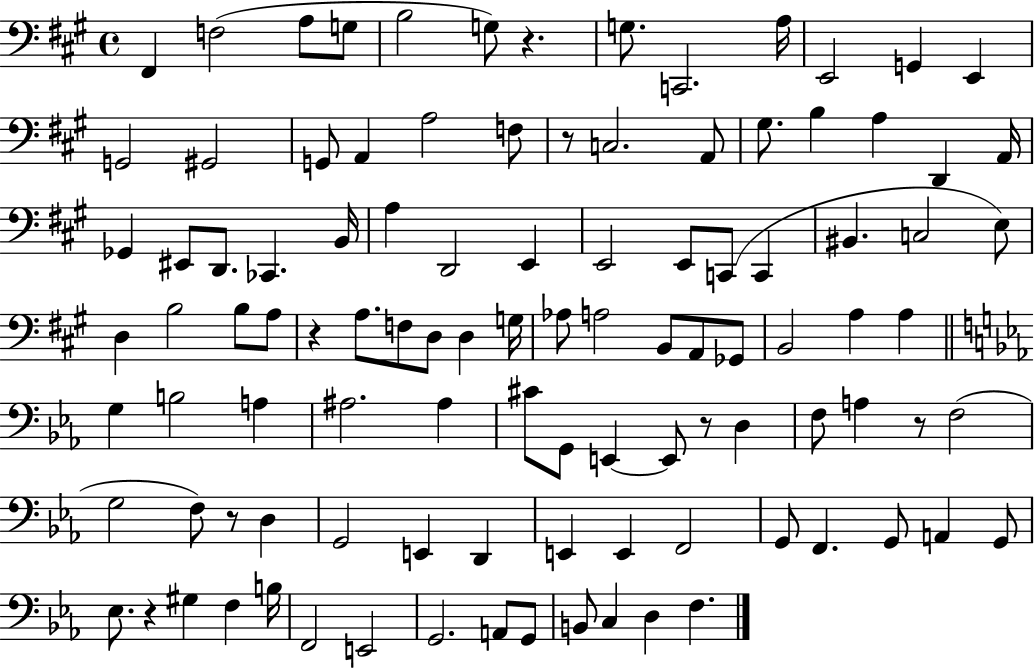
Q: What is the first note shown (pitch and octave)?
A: F#2